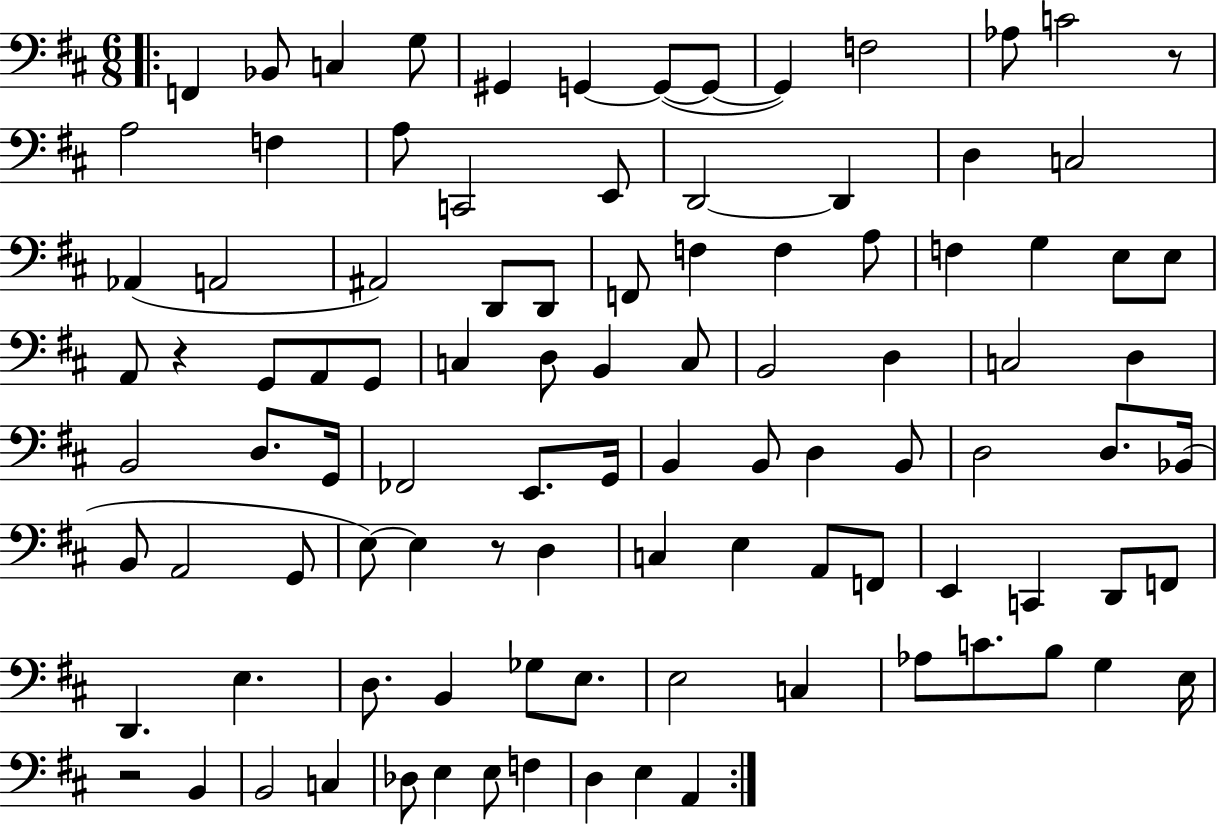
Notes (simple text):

F2/q Bb2/e C3/q G3/e G#2/q G2/q G2/e G2/e G2/q F3/h Ab3/e C4/h R/e A3/h F3/q A3/e C2/h E2/e D2/h D2/q D3/q C3/h Ab2/q A2/h A#2/h D2/e D2/e F2/e F3/q F3/q A3/e F3/q G3/q E3/e E3/e A2/e R/q G2/e A2/e G2/e C3/q D3/e B2/q C3/e B2/h D3/q C3/h D3/q B2/h D3/e. G2/s Fb2/h E2/e. G2/s B2/q B2/e D3/q B2/e D3/h D3/e. Bb2/s B2/e A2/h G2/e E3/e E3/q R/e D3/q C3/q E3/q A2/e F2/e E2/q C2/q D2/e F2/e D2/q. E3/q. D3/e. B2/q Gb3/e E3/e. E3/h C3/q Ab3/e C4/e. B3/e G3/q E3/s R/h B2/q B2/h C3/q Db3/e E3/q E3/e F3/q D3/q E3/q A2/q